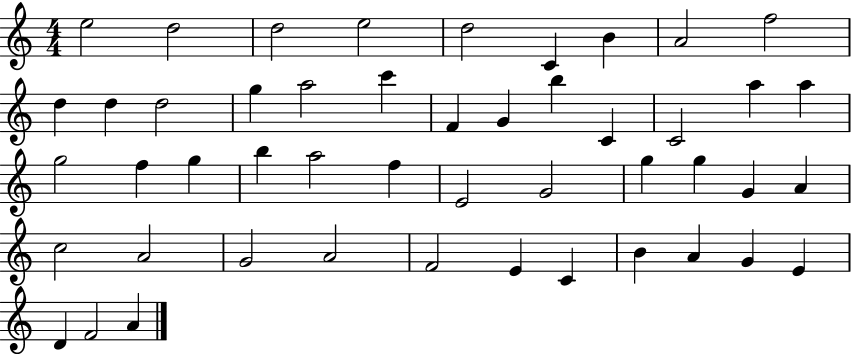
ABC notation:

X:1
T:
M:4/4
L:1/8
K:C
e4 d4 | d4 e4 | d4 C2 B2 | A4 f4 |
d2 d2 d4 | g2 a4 c'2 | F2 G2 b2 C2 | C4 a2 a2 |
g4 f2 g2 | b2 a4 f2 | E4 G4 | g2 g2 G2 A2 |
c4 A4 | G4 A4 | F4 E2 C2 | B2 A2 G2 E2 |
D2 F4 A2 |]